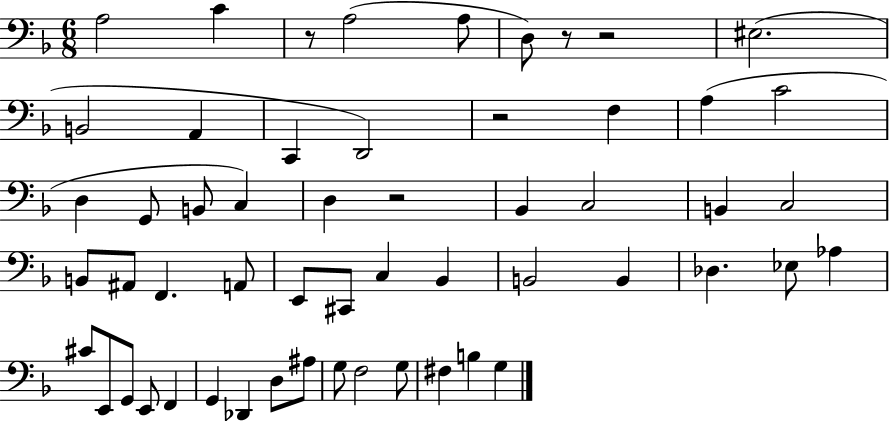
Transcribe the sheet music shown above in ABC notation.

X:1
T:
M:6/8
L:1/8
K:F clef=bass
A,4 C2 | z (A,4 A, | D,) z z4 | (^E,6 |
=B,,4 A,,2 | C,,2 D,,4) | z4 F,2 | (A,2 C4 |
D,2 G,, =B,, C,2) | D,2 z4 | B,,2 C,4 | =B,,2 C,4 |
=B,, ^A,, F,,3 =A,, | E,, ^C,, =C,2 B,,2 | =B,,4 =B,,2 | _D,3 _E, _A,2 |
^C E,, G,, E,, F,,2 | G,,2 _D,,2 =D, ^A, | G, F,4 G, | ^F,2 =B,2 G,2 |]